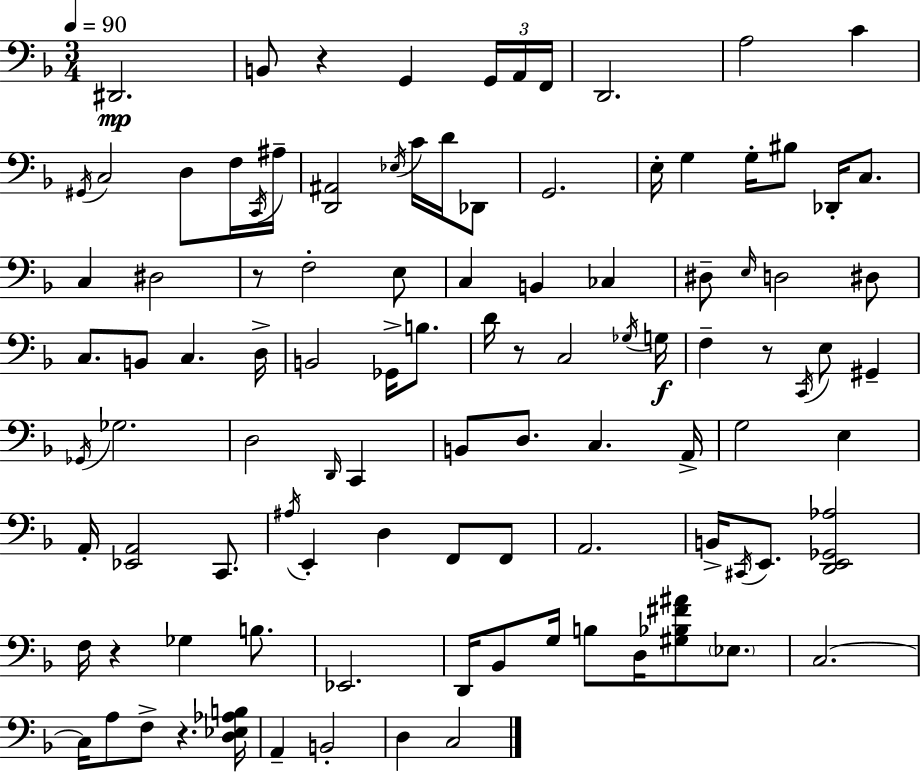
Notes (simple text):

D#2/h. B2/e R/q G2/q 3(G2/s A2/s F2/s) D2/h. A3/h C4/q {G#2/s} C3/h D3/e F3/s {C2/s} A#3/s [D2,A#2]/h {Eb3/s} C4/s D4/s Db2/e G2/h. E3/s G3/q G3/s B#3/e Db2/s C3/e. C3/q D#3/h R/e F3/h E3/e C3/q B2/q Cb3/q D#3/e {E3/s} D3/h D#3/e C3/e. B2/e C3/q. D3/s B2/h Gb2/s B3/e. D4/s R/e C3/h {Gb3/s} G3/s F3/q R/e {C2/s} E3/e G#2/q {Gb2/s} Gb3/h. D3/h {D2/s} C2/q B2/e D3/e. C3/q. A2/s G3/h E3/q A2/s [Eb2,A2]/h C2/e. {A#3/s} E2/q D3/q F2/e F2/e A2/h. B2/s {C#2/s} E2/e. [D2,E2,Gb2,Ab3]/h F3/s R/q Gb3/q B3/e. Eb2/h. D2/s Bb2/e G3/s B3/e D3/s [G#3,Bb3,F#4,A#4]/e Eb3/e. C3/h. C3/s A3/e F3/e R/q. [D3,Eb3,Ab3,B3]/s A2/q B2/h D3/q C3/h